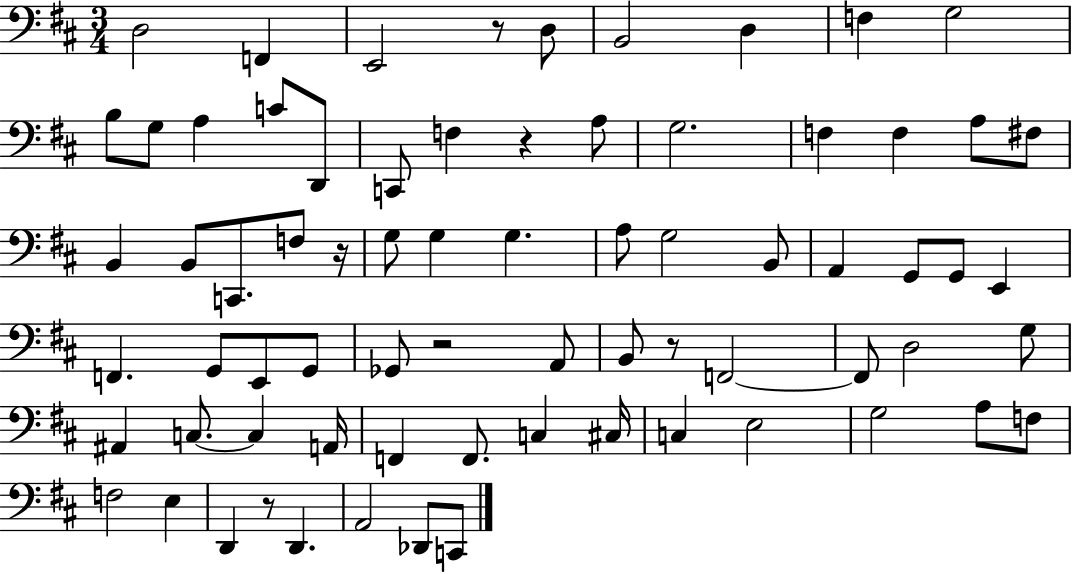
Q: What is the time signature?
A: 3/4